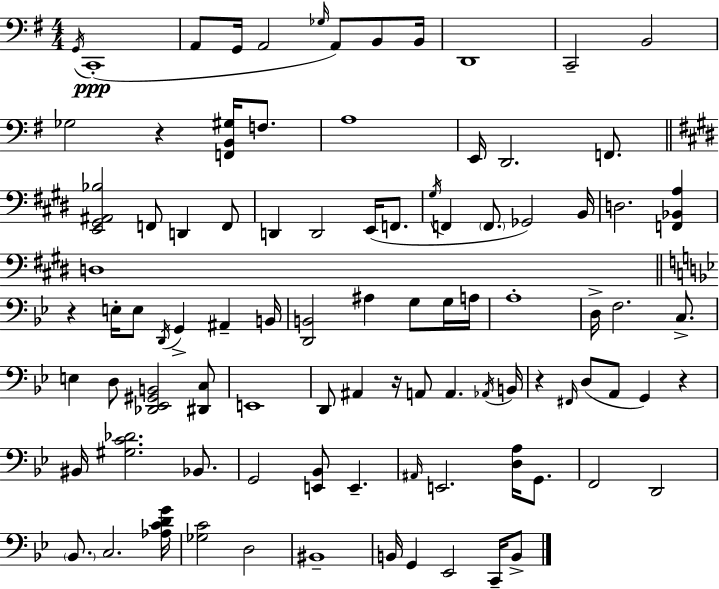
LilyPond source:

{
  \clef bass
  \numericTimeSignature
  \time 4/4
  \key e \minor
  \acciaccatura { g,16 }(\ppp c,1-. | a,8 g,16 a,2 \grace { ges16 }) a,8 b,8 b,16 | d,1 | c,2-- b,2 | \break ges2 r4 <f, b, gis>16 f8. | a1 | e,16 d,2. f,8. | \bar "||" \break \key e \major <e, gis, ais, bes>2 f,8 d,4 f,8 | d,4 d,2 e,16( f,8. | \acciaccatura { gis16 } f,4 \parenthesize f,8. ges,2) b,16 | d2. <f, bes, a>4 | \break d1 | \bar "||" \break \key bes \major r4 e16-. e8 \acciaccatura { d,16 } g,4-> ais,4-- b,16 | <d, b,>2 ais4 g8 g16 a16 | a1-. | d16-> f2. c8.-> | \break e4 d8 <des, ees, gis, b,>2 <dis, c>8 | e,1 | d,8 ais,4 r16 a,8 a,4. \acciaccatura { aes,16 } b,16 | r4 \grace { fis,16 }( d8 a,8 g,4) r4 | \break bis,16 <gis c' des'>2. bes,8. | g,2 <e, bes,>8 e,4.-- | \grace { ais,16 } e,2. <d a>16 g,8. | f,2 d,2 | \break \parenthesize bes,8. c2. <aes c' d' g'>16 | <ges c'>2 d2 | bis,1-- | b,16 g,4 ees,2 c,16-- b,8-> | \break \bar "|."
}